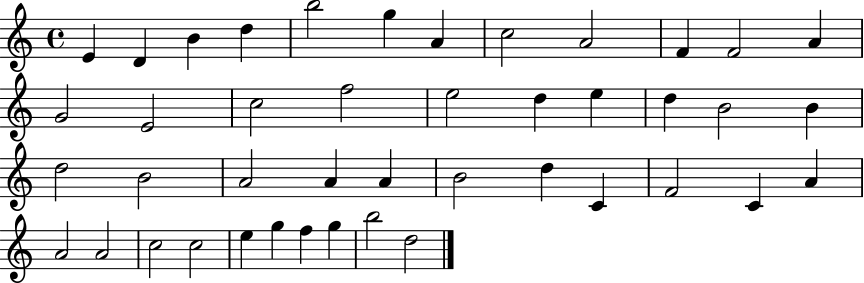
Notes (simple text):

E4/q D4/q B4/q D5/q B5/h G5/q A4/q C5/h A4/h F4/q F4/h A4/q G4/h E4/h C5/h F5/h E5/h D5/q E5/q D5/q B4/h B4/q D5/h B4/h A4/h A4/q A4/q B4/h D5/q C4/q F4/h C4/q A4/q A4/h A4/h C5/h C5/h E5/q G5/q F5/q G5/q B5/h D5/h